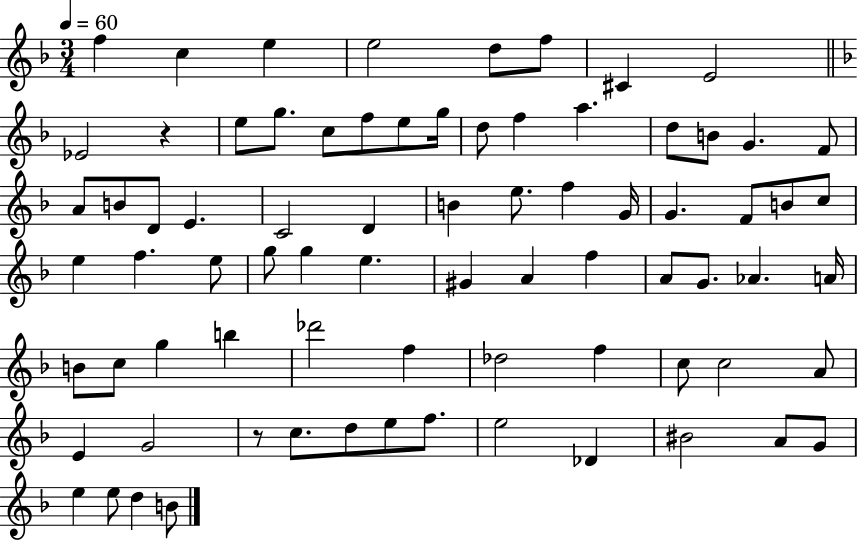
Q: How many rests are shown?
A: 2